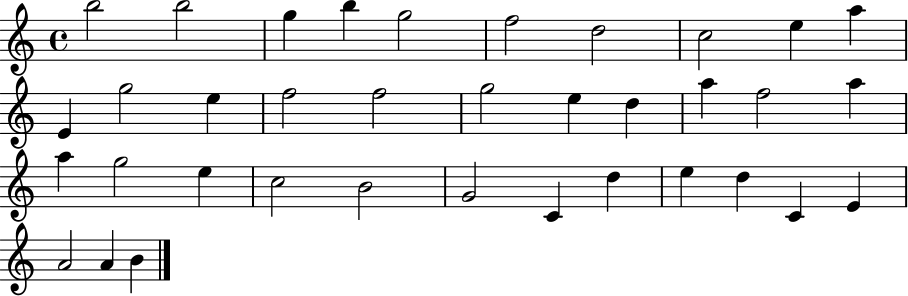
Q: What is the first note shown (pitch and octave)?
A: B5